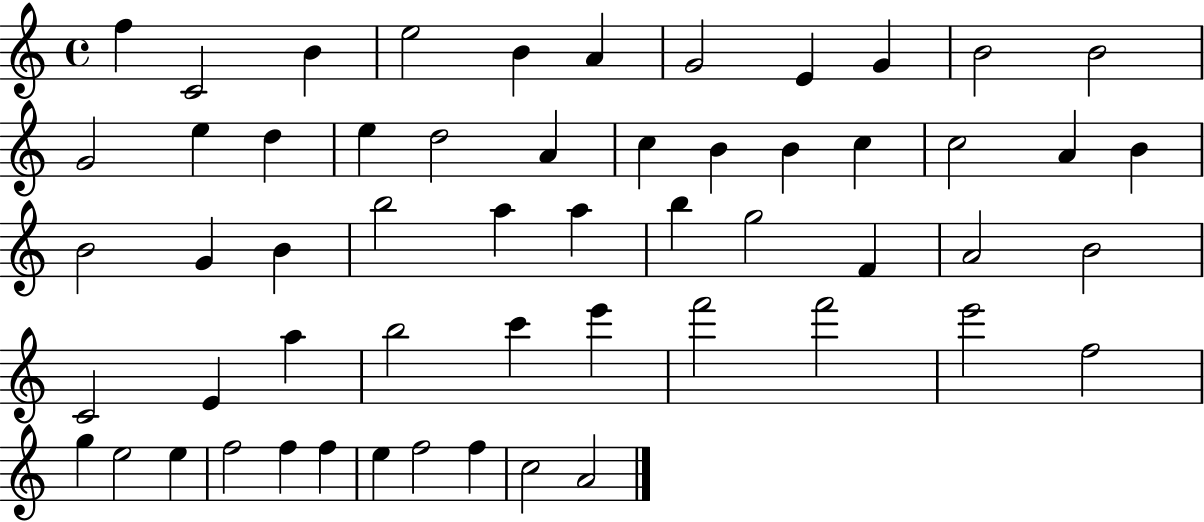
F5/q C4/h B4/q E5/h B4/q A4/q G4/h E4/q G4/q B4/h B4/h G4/h E5/q D5/q E5/q D5/h A4/q C5/q B4/q B4/q C5/q C5/h A4/q B4/q B4/h G4/q B4/q B5/h A5/q A5/q B5/q G5/h F4/q A4/h B4/h C4/h E4/q A5/q B5/h C6/q E6/q F6/h F6/h E6/h F5/h G5/q E5/h E5/q F5/h F5/q F5/q E5/q F5/h F5/q C5/h A4/h